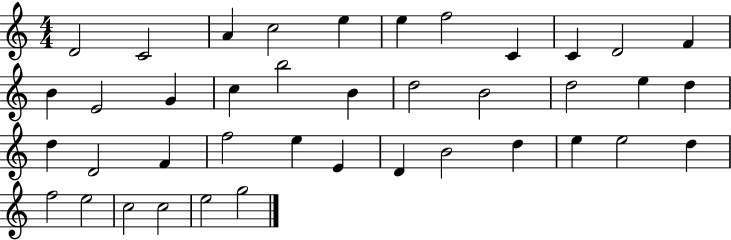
{
  \clef treble
  \numericTimeSignature
  \time 4/4
  \key c \major
  d'2 c'2 | a'4 c''2 e''4 | e''4 f''2 c'4 | c'4 d'2 f'4 | \break b'4 e'2 g'4 | c''4 b''2 b'4 | d''2 b'2 | d''2 e''4 d''4 | \break d''4 d'2 f'4 | f''2 e''4 e'4 | d'4 b'2 d''4 | e''4 e''2 d''4 | \break f''2 e''2 | c''2 c''2 | e''2 g''2 | \bar "|."
}